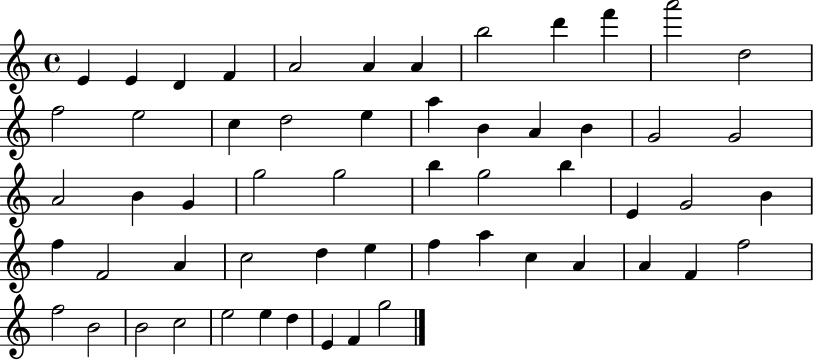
X:1
T:
M:C
L:1/8
K:C
E2 E2 D2 F2 | A4 A2 A2 | b4 d'2 f'2 | a'4 d4 |
f4 e4 | c2 d4 e2 | a2 B2 A2 B2 | G4 G4 |
A4 B2 G2 | g4 g4 | b2 g4 b2 | E2 G4 B2 |
f2 F4 A2 | c4 d2 e2 | f2 a2 c2 A2 | A2 F2 f4 |
f4 B4 | B4 c4 | e4 e2 d2 | E2 F2 g4 |]